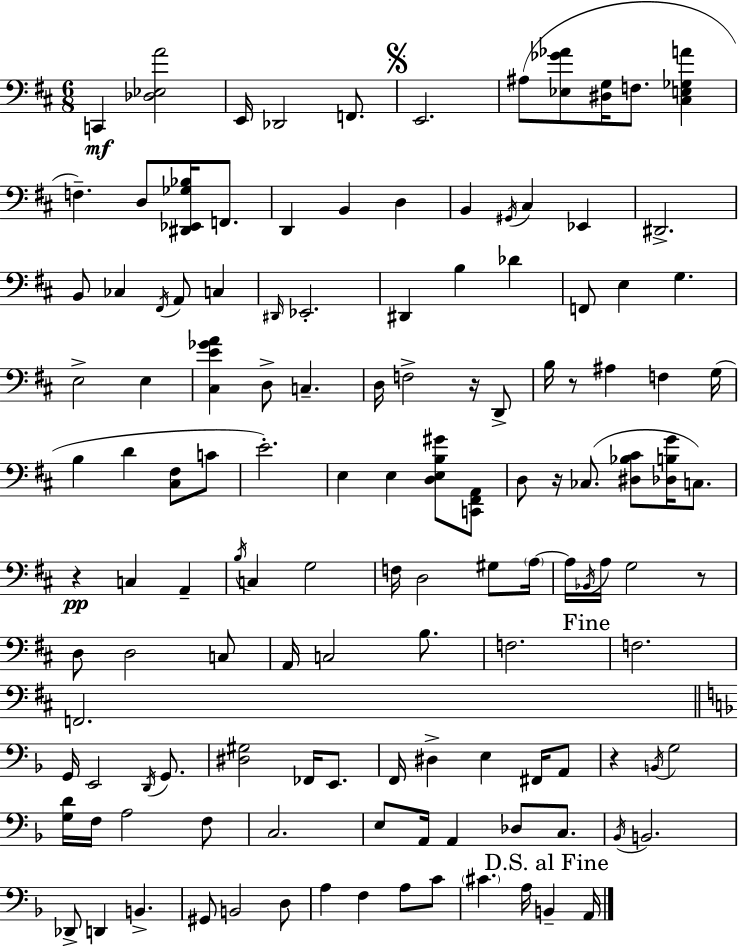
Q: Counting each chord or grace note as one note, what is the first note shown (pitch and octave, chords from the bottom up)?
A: C2